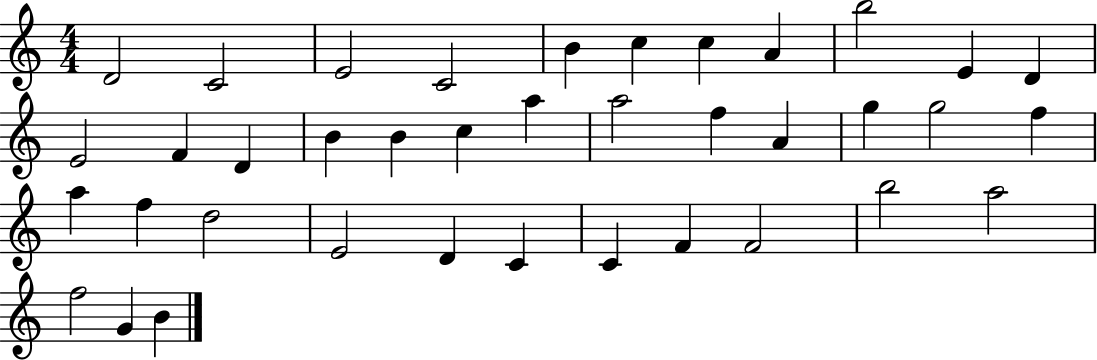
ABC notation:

X:1
T:
M:4/4
L:1/8
K:C
D4 C4 | E4 C4 | B2 c2 c2 A2 | b4 E2 D2 |
E4 F2 D2 | B2 B2 c2 a2 | a4 f2 A2 | g2 g4 f2 |
a2 f2 d4 | E4 D2 C2 | C2 F2 F4 | b4 a4 |
f4 G2 B2 |]